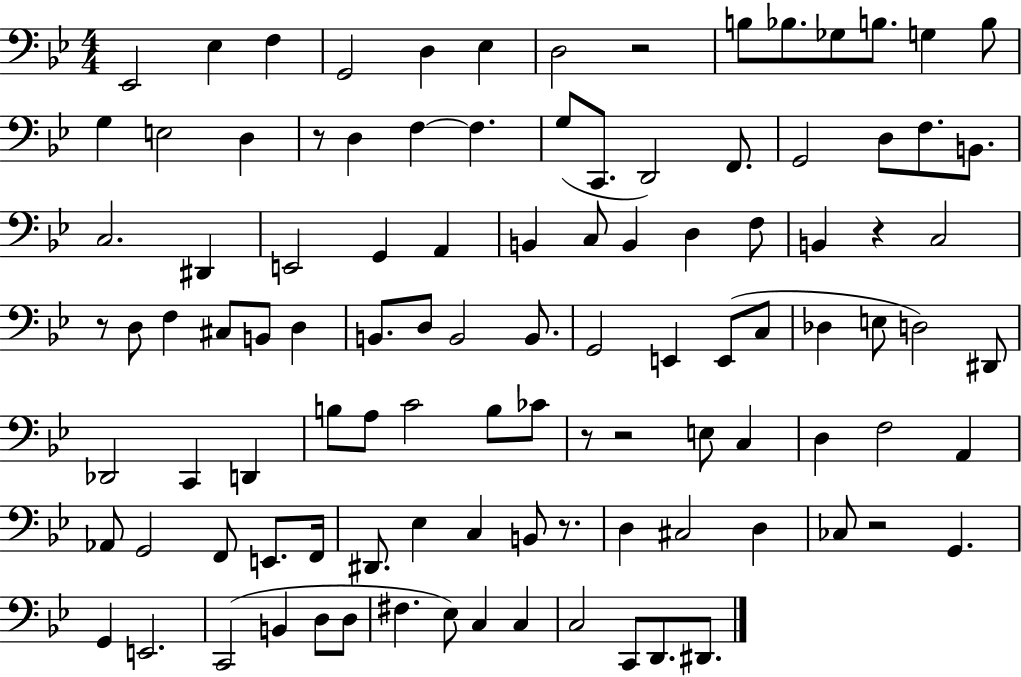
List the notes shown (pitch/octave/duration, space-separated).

Eb2/h Eb3/q F3/q G2/h D3/q Eb3/q D3/h R/h B3/e Bb3/e. Gb3/e B3/e. G3/q B3/e G3/q E3/h D3/q R/e D3/q F3/q F3/q. G3/e C2/e. D2/h F2/e. G2/h D3/e F3/e. B2/e. C3/h. D#2/q E2/h G2/q A2/q B2/q C3/e B2/q D3/q F3/e B2/q R/q C3/h R/e D3/e F3/q C#3/e B2/e D3/q B2/e. D3/e B2/h B2/e. G2/h E2/q E2/e C3/e Db3/q E3/e D3/h D#2/e Db2/h C2/q D2/q B3/e A3/e C4/h B3/e Cb4/e R/e R/h E3/e C3/q D3/q F3/h A2/q Ab2/e G2/h F2/e E2/e. F2/s D#2/e. Eb3/q C3/q B2/e R/e. D3/q C#3/h D3/q Cb3/e R/h G2/q. G2/q E2/h. C2/h B2/q D3/e D3/e F#3/q. Eb3/e C3/q C3/q C3/h C2/e D2/e. D#2/e.